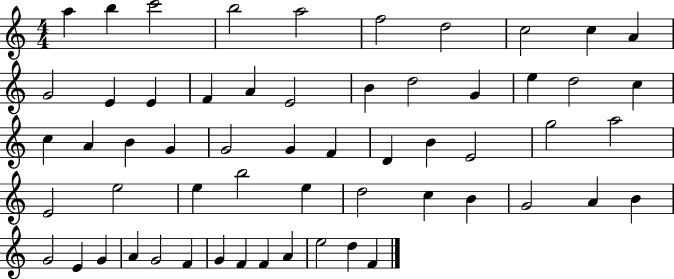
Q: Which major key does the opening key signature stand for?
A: C major